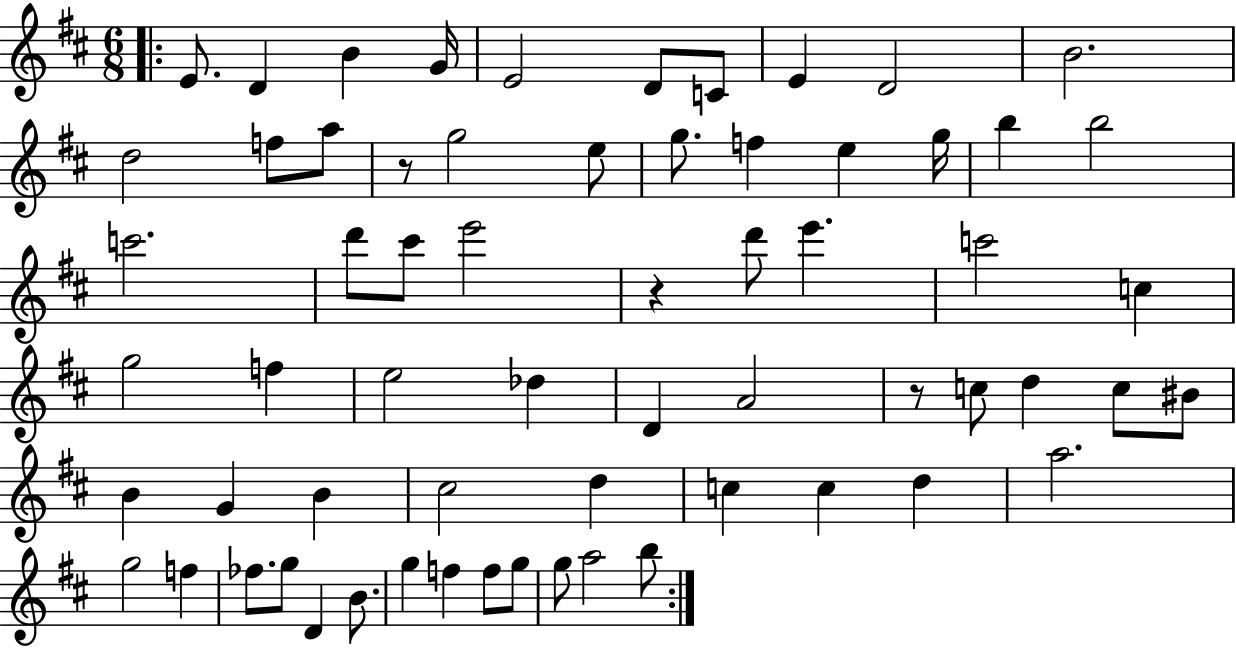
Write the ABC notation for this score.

X:1
T:
M:6/8
L:1/8
K:D
|: E3/2 D2 B2 G/2 | E4 D =C | E2 D4 | B6 |
d4 =f a | z g4 e | g3/2 =f2 e2 g/2 | b2 b4 |
=c'6 | d' c' e'4 | z2 d' e'3 | =c'4 =c2 |
g4 =f2 | e4 _d2 | D2 A4 | z =c d2 =c ^B |
B2 G2 B2 | c4 d2 | =c2 =c2 d2 | a6 |
g4 =f2 | _f3/2 g D2 B3/2 | g2 =f2 =f g | g a4 b :|